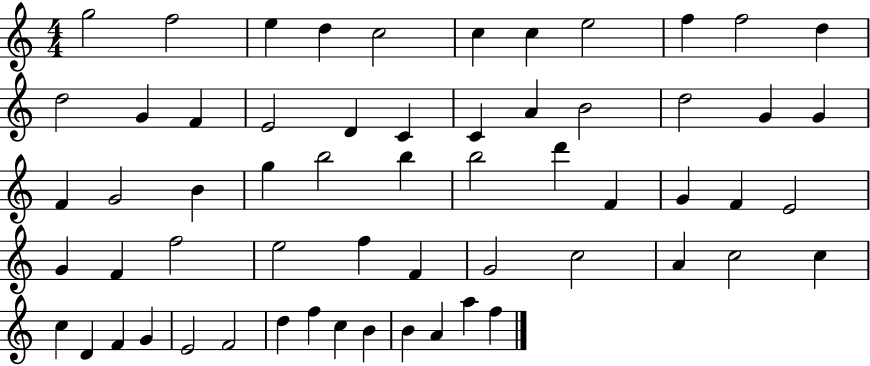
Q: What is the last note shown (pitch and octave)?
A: F5